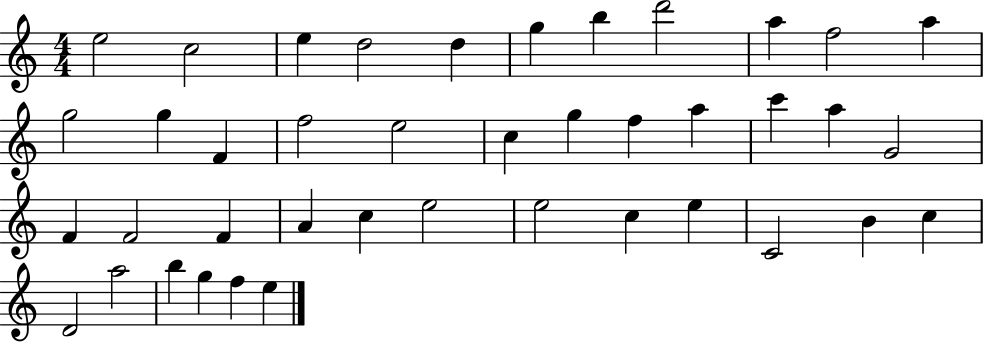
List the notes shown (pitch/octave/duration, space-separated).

E5/h C5/h E5/q D5/h D5/q G5/q B5/q D6/h A5/q F5/h A5/q G5/h G5/q F4/q F5/h E5/h C5/q G5/q F5/q A5/q C6/q A5/q G4/h F4/q F4/h F4/q A4/q C5/q E5/h E5/h C5/q E5/q C4/h B4/q C5/q D4/h A5/h B5/q G5/q F5/q E5/q